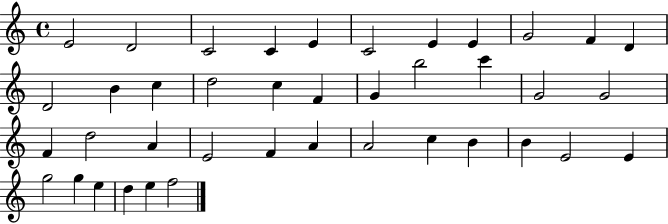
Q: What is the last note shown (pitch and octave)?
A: F5